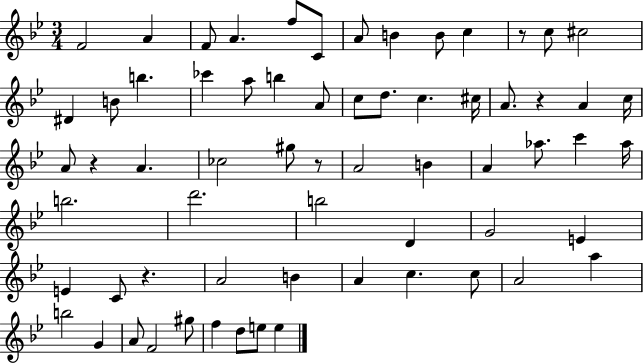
X:1
T:
M:3/4
L:1/8
K:Bb
F4 A2 | F A3 f C | A =B2 =B c2 | z c ^c4 |
^D2 =B =b3 | _c'2 a =b2 A | c d3/2 c3 ^c/2 | A3/2 z2 A2 c/2 |
A z2 A3 | _c4 ^g z | A4 =B2 | A2 _a3/2 c'2 _a/2 |
=b6 | d'6 | =b4 D2 | G4 =E2 |
=E2 C z3 | A4 =B2 | A2 c3 c | A4 a2 |
=b4 G2 | A F4 ^g | f2 d =e =e2 |]